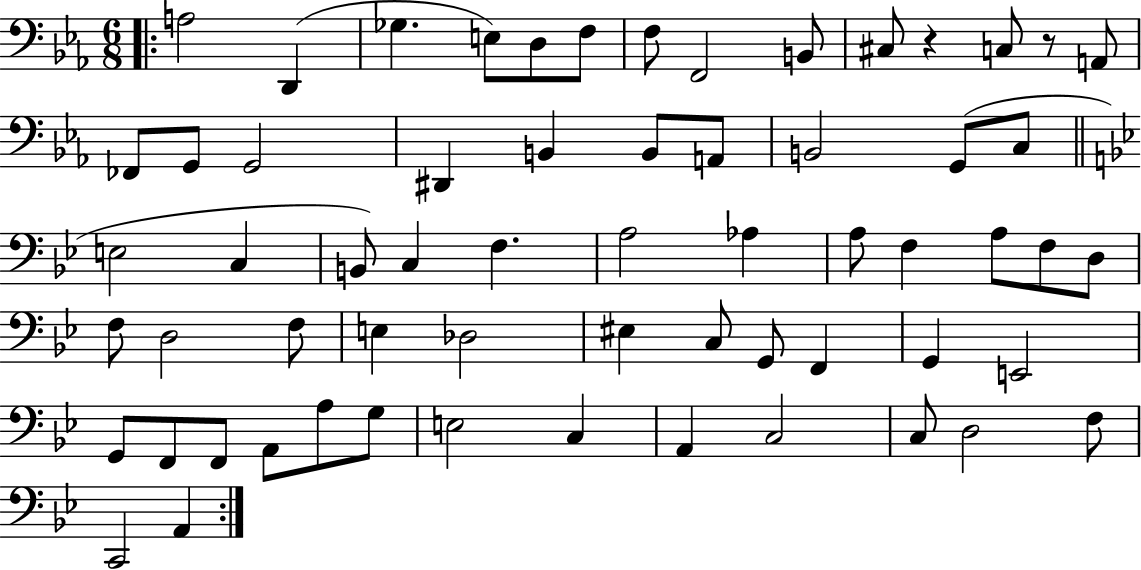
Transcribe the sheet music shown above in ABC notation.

X:1
T:
M:6/8
L:1/8
K:Eb clef=bass
|: =A,4 (D,,2 | _G,3 =E,) D, F, | F, F,,4 =B,, | ^C, z2 =C, z =A,, |
_F,, G,, G,,4 | ^D,,2 =B,,2 =B,, =A,, | =B,,4 (G,, C, ||
K:Gm clef=bass
=E,4 C,2 | =B,,) C,2 F,3 | A,4 _A,2 | A, F,2 A, F, D, |
F, D,4 F, | =E,2 _D,4 | ^E,2 C, G,, F,,2 | G,,2 =E,,4 |
G,, F,, F,, A,, A, G, | =E,4 C,2 | A,,2 C,4 | C, D,4 F, |
C,,4 A,,2 :|